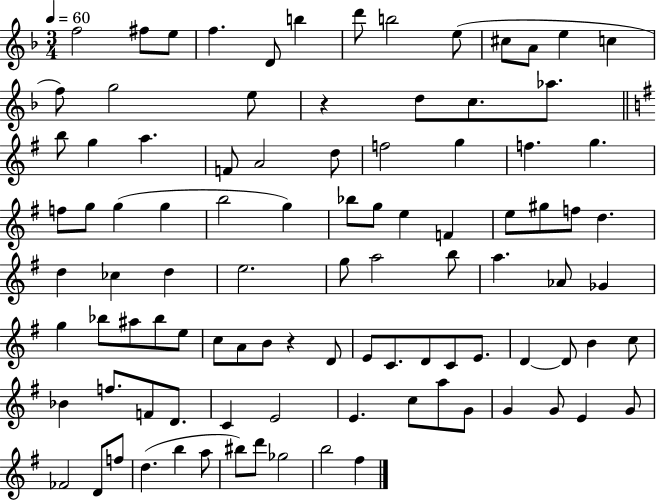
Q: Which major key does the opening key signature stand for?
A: F major